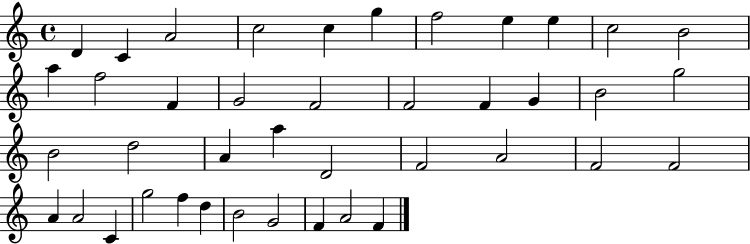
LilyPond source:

{
  \clef treble
  \time 4/4
  \defaultTimeSignature
  \key c \major
  d'4 c'4 a'2 | c''2 c''4 g''4 | f''2 e''4 e''4 | c''2 b'2 | \break a''4 f''2 f'4 | g'2 f'2 | f'2 f'4 g'4 | b'2 g''2 | \break b'2 d''2 | a'4 a''4 d'2 | f'2 a'2 | f'2 f'2 | \break a'4 a'2 c'4 | g''2 f''4 d''4 | b'2 g'2 | f'4 a'2 f'4 | \break \bar "|."
}